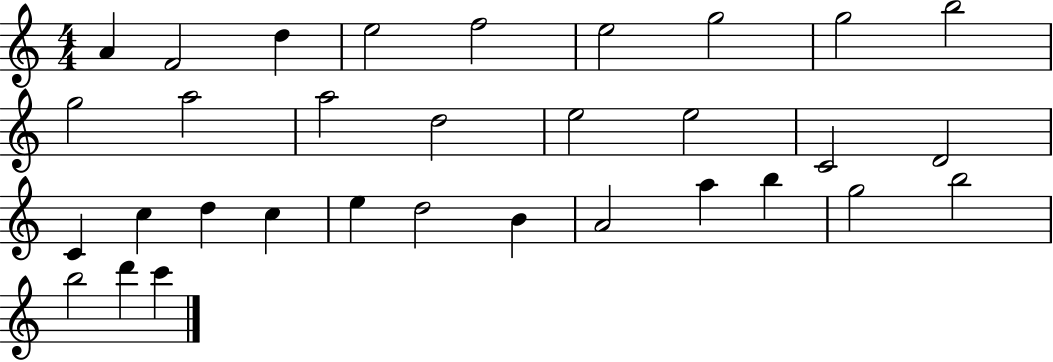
{
  \clef treble
  \numericTimeSignature
  \time 4/4
  \key c \major
  a'4 f'2 d''4 | e''2 f''2 | e''2 g''2 | g''2 b''2 | \break g''2 a''2 | a''2 d''2 | e''2 e''2 | c'2 d'2 | \break c'4 c''4 d''4 c''4 | e''4 d''2 b'4 | a'2 a''4 b''4 | g''2 b''2 | \break b''2 d'''4 c'''4 | \bar "|."
}